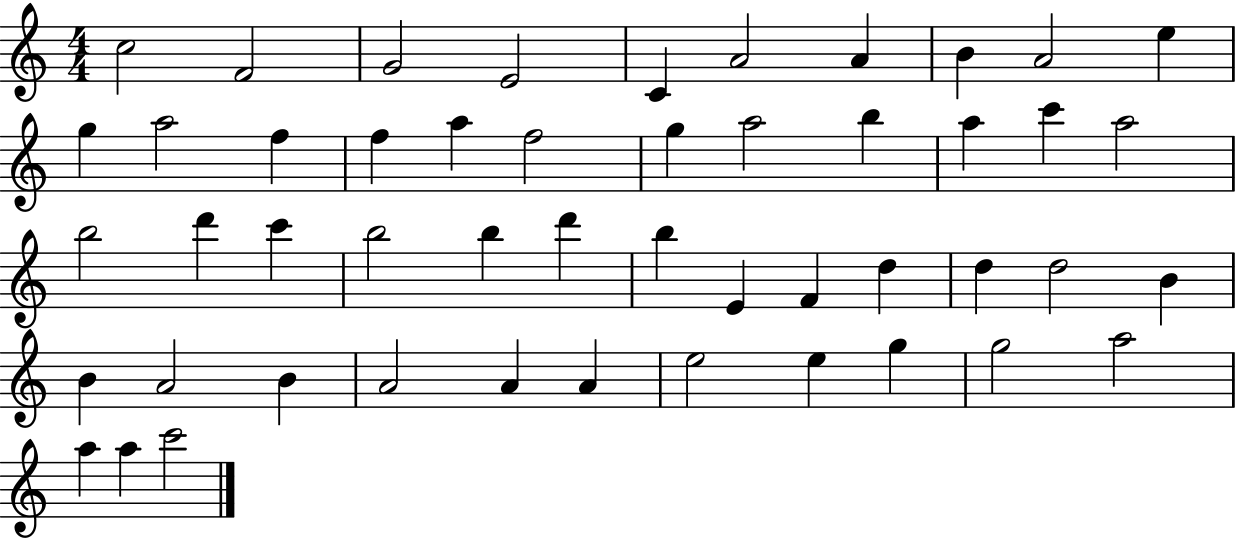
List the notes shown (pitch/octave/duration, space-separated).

C5/h F4/h G4/h E4/h C4/q A4/h A4/q B4/q A4/h E5/q G5/q A5/h F5/q F5/q A5/q F5/h G5/q A5/h B5/q A5/q C6/q A5/h B5/h D6/q C6/q B5/h B5/q D6/q B5/q E4/q F4/q D5/q D5/q D5/h B4/q B4/q A4/h B4/q A4/h A4/q A4/q E5/h E5/q G5/q G5/h A5/h A5/q A5/q C6/h